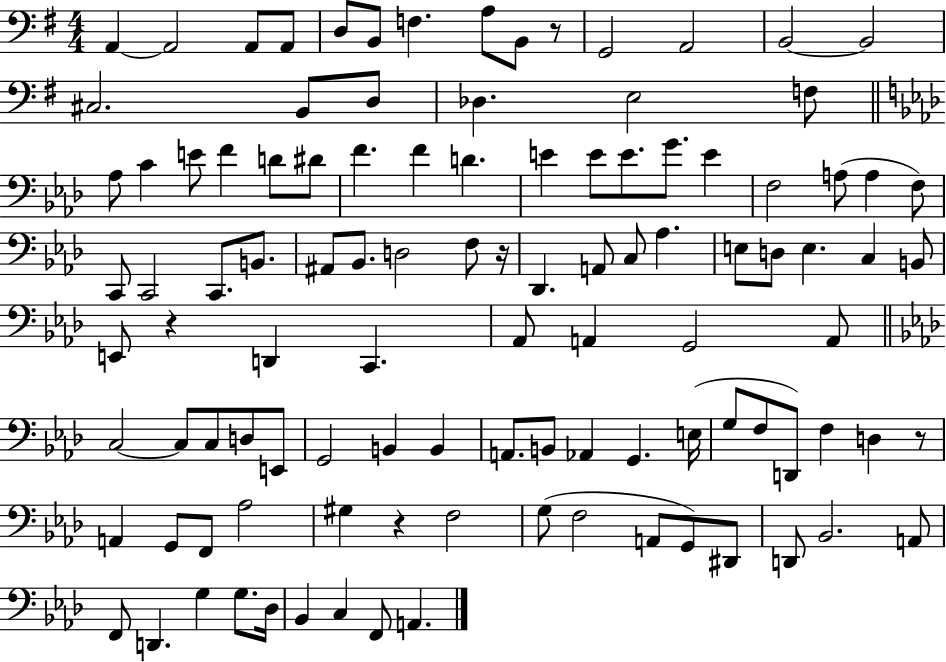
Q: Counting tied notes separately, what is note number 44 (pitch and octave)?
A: D3